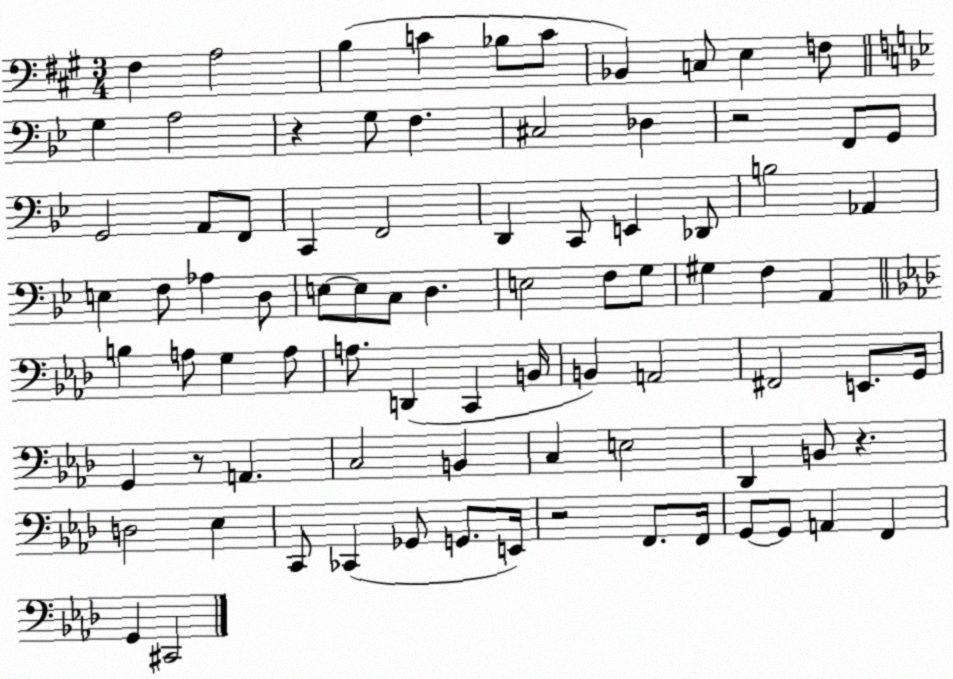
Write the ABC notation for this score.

X:1
T:
M:3/4
L:1/8
K:A clef=bass
F,2 A,4 | (B,2 =C2 _B, =C | _B,,2) =C, E,2 =F, ||
K:Bb clef=bass
G,2 A,4 | z2 G, F,3 | ^C,4 _D,2 | z4 F,, G,, |
G,,4 A,, F,, | C,,2 F,,4 | D,,2 C,, =E,,2 _D,, | =B,4 _A,,2 |
=E,2 F, _A,2 D, | =E,- =E, C, D,3 | =E,4 F, G, | ^G,2 F,2 A,,2 ||
K:Ab clef=bass
=B,2 =A, G,2 =A, | =A,3/2 (=D,,2 C,,2 =B,,/2 | =B,,2) =A,,4 | ^F,,4 =E,,3/2 G,,/2 |
G,,2 z =A,,3 | C,4 =B,,2 | C,2 =E,4 | D,,2 =B,, z3 |
=D,4 E,2 | C,, (_C,,2 _G,, =G,,3/2 =E,,/2) | z4 F,,3/2 F,,/2 | G,,- G,, =A,,2 F,,2 |
G,,2 ^C,,4 |]